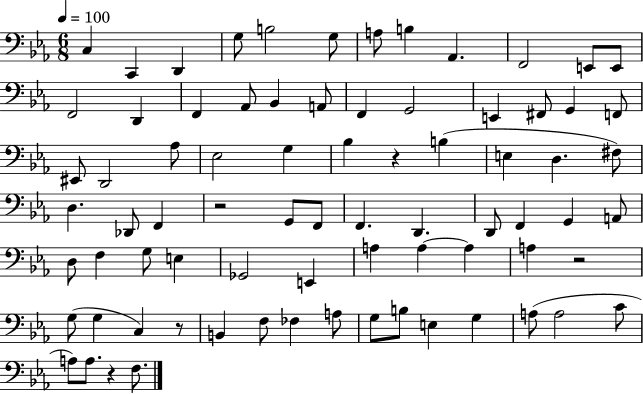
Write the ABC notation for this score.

X:1
T:
M:6/8
L:1/8
Q:1/4=100
K:Eb clef=bass
C,2 C,,2 D,,2 | G, =B,4 G, | =A, =B,2 _A,,3 | F,,4 =E,, =E,, |
F,,4 D,,2 | F,,2 A,, B,,2 =A,, | F,,2 G,,4 | =E,,2 ^F,, G,,2 =F,, |
^E,, D,,4 A, | E,4 G,2 | B,2 z2 (=B,2 | =E,2 D,3 ^F,) |
D,3 _D,, F,,2 | z4 G,, F,, | F,,3 D,,3 | D,, F,,2 G,,2 =A,, |
D, F,2 G, =E,2 | _G,,4 =E,,2 | =A,2 =A,2- =A,2 | =A,2 z4 |
(G, G,2 C,2) z | =B,,2 F, _F,2 =A, | G, =B, =E,2 G,2 | (=A, =A,4 C |
=A,) =A,3/2 z2 F,3/2 |]